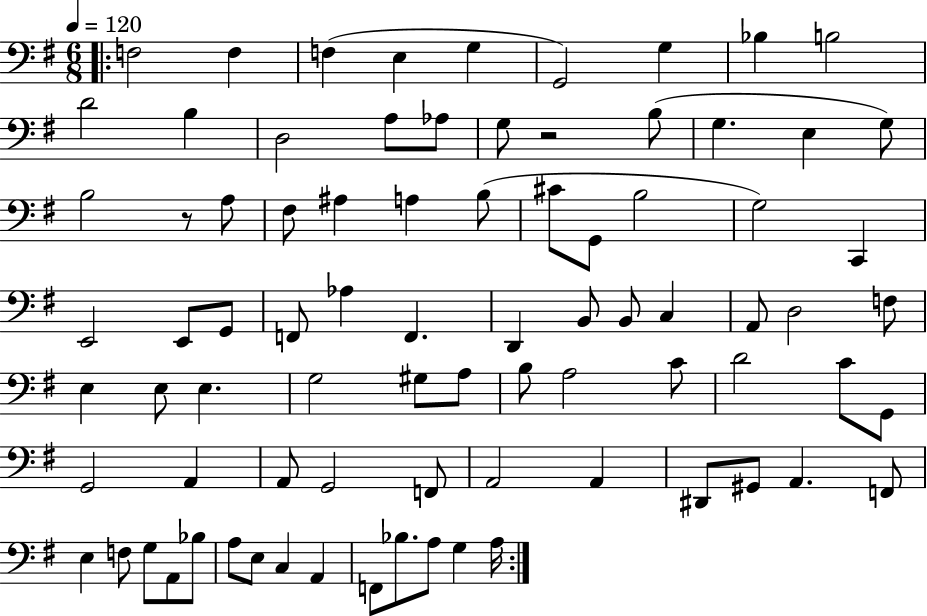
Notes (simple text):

F3/h F3/q F3/q E3/q G3/q G2/h G3/q Bb3/q B3/h D4/h B3/q D3/h A3/e Ab3/e G3/e R/h B3/e G3/q. E3/q G3/e B3/h R/e A3/e F#3/e A#3/q A3/q B3/e C#4/e G2/e B3/h G3/h C2/q E2/h E2/e G2/e F2/e Ab3/q F2/q. D2/q B2/e B2/e C3/q A2/e D3/h F3/e E3/q E3/e E3/q. G3/h G#3/e A3/e B3/e A3/h C4/e D4/h C4/e G2/e G2/h A2/q A2/e G2/h F2/e A2/h A2/q D#2/e G#2/e A2/q. F2/e E3/q F3/e G3/e A2/e Bb3/e A3/e E3/e C3/q A2/q F2/e Bb3/e. A3/e G3/q A3/s